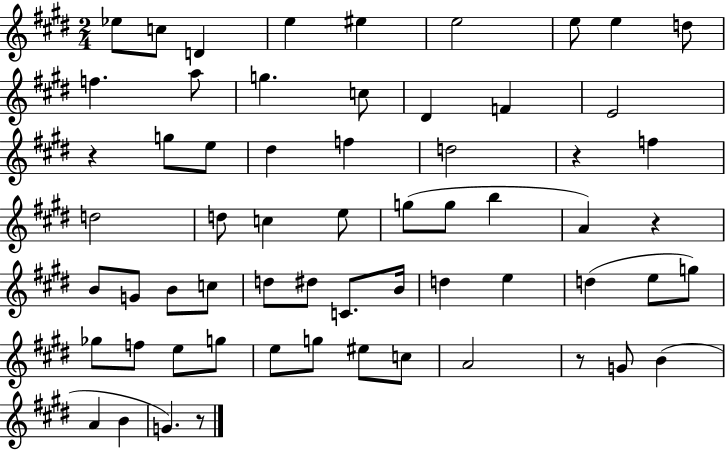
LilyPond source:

{
  \clef treble
  \numericTimeSignature
  \time 2/4
  \key e \major
  ees''8 c''8 d'4 | e''4 eis''4 | e''2 | e''8 e''4 d''8 | \break f''4. a''8 | g''4. c''8 | dis'4 f'4 | e'2 | \break r4 g''8 e''8 | dis''4 f''4 | d''2 | r4 f''4 | \break d''2 | d''8 c''4 e''8 | g''8( g''8 b''4 | a'4) r4 | \break b'8 g'8 b'8 c''8 | d''8 dis''8 c'8. b'16 | d''4 e''4 | d''4( e''8 g''8) | \break ges''8 f''8 e''8 g''8 | e''8 g''8 eis''8 c''8 | a'2 | r8 g'8 b'4( | \break a'4 b'4 | g'4.) r8 | \bar "|."
}